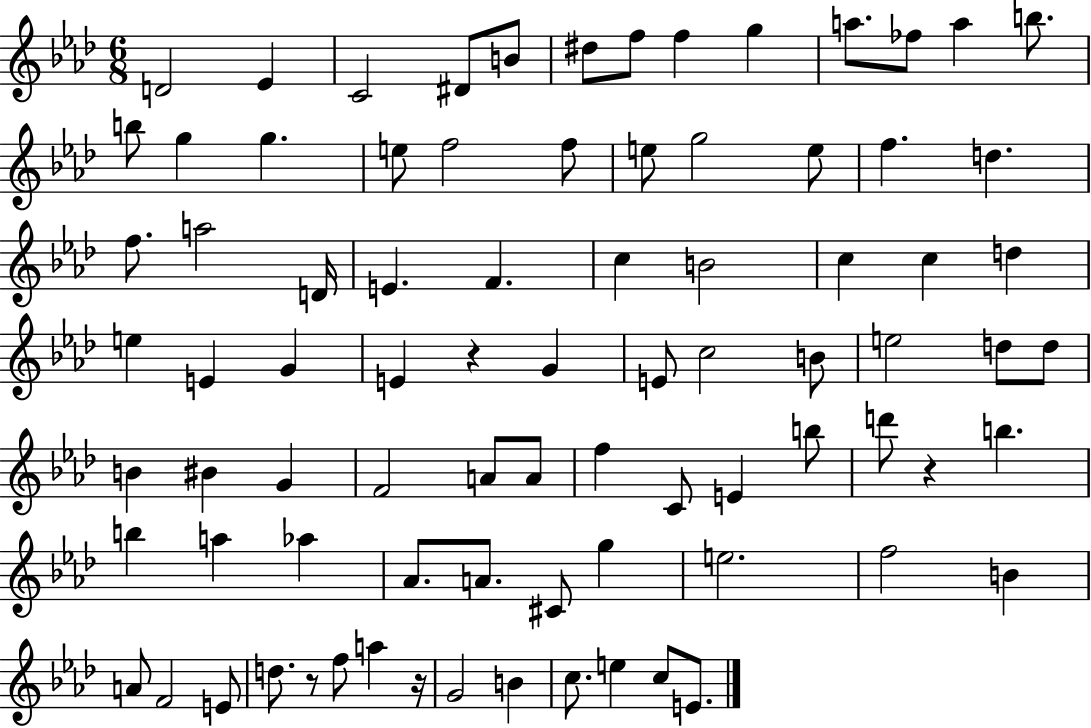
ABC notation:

X:1
T:
M:6/8
L:1/8
K:Ab
=D4 E2 | C4 ^D =B | ^d f f2 g2 | =a3/2 _f =a2 =b3/2 |
=b g2 g3 | =e f4 f | =e g4 =e | f3 =d3 |
f3/2 =a4 =D/2 | =E3 F3 | c2 =B4 | c2 c2 =d2 |
=e2 =E2 G2 | =E2 z2 G2 | =E c4 =B | =e4 =d =d |
=B2 ^B2 G2 | F4 =A =A | f2 C =E2 =b | =d' z2 =b3 |
=b2 =a2 _a2 | A3/2 =A3/2 ^C g2 | =e6 | f4 =B2 |
=A F4 =E | =d3/2 z f =a2 z/2 | G4 =B2 | c3/2 =e2 c =E3/2 |]